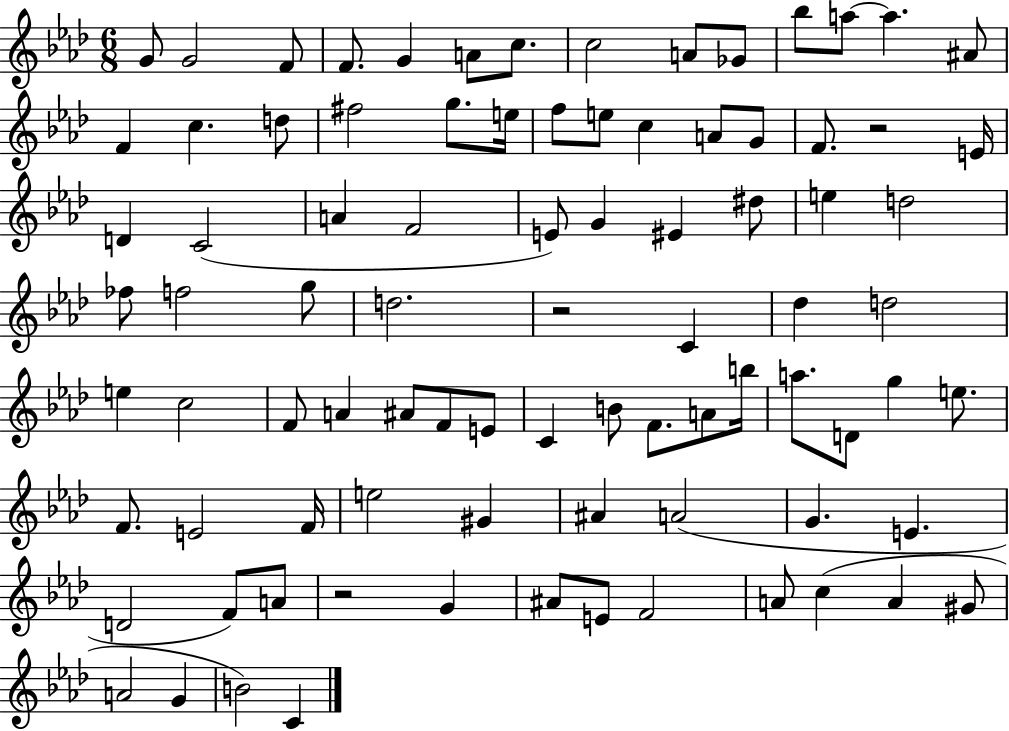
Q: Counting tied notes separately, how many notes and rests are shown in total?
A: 87